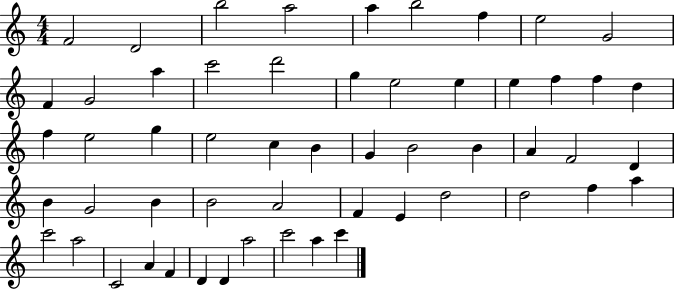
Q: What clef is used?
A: treble